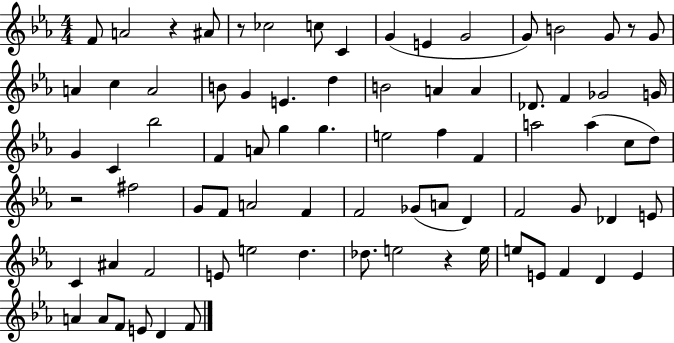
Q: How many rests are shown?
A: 5